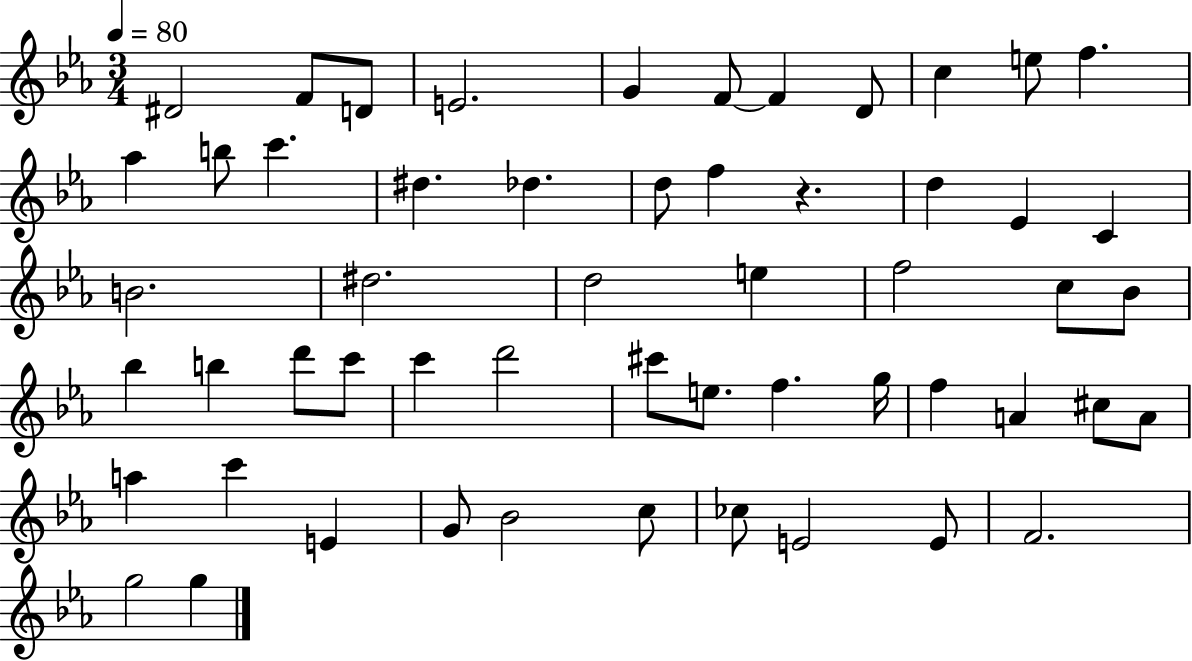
{
  \clef treble
  \numericTimeSignature
  \time 3/4
  \key ees \major
  \tempo 4 = 80
  dis'2 f'8 d'8 | e'2. | g'4 f'8~ f'4 d'8 | c''4 e''8 f''4. | \break aes''4 b''8 c'''4. | dis''4. des''4. | d''8 f''4 r4. | d''4 ees'4 c'4 | \break b'2. | dis''2. | d''2 e''4 | f''2 c''8 bes'8 | \break bes''4 b''4 d'''8 c'''8 | c'''4 d'''2 | cis'''8 e''8. f''4. g''16 | f''4 a'4 cis''8 a'8 | \break a''4 c'''4 e'4 | g'8 bes'2 c''8 | ces''8 e'2 e'8 | f'2. | \break g''2 g''4 | \bar "|."
}